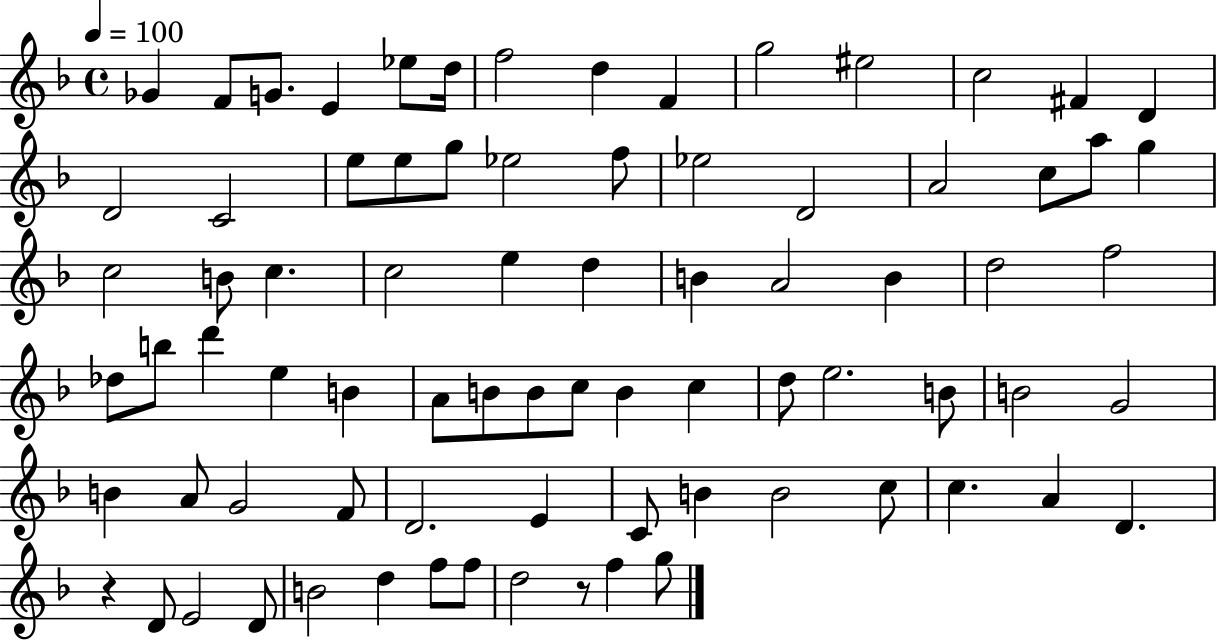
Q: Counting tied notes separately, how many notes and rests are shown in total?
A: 79